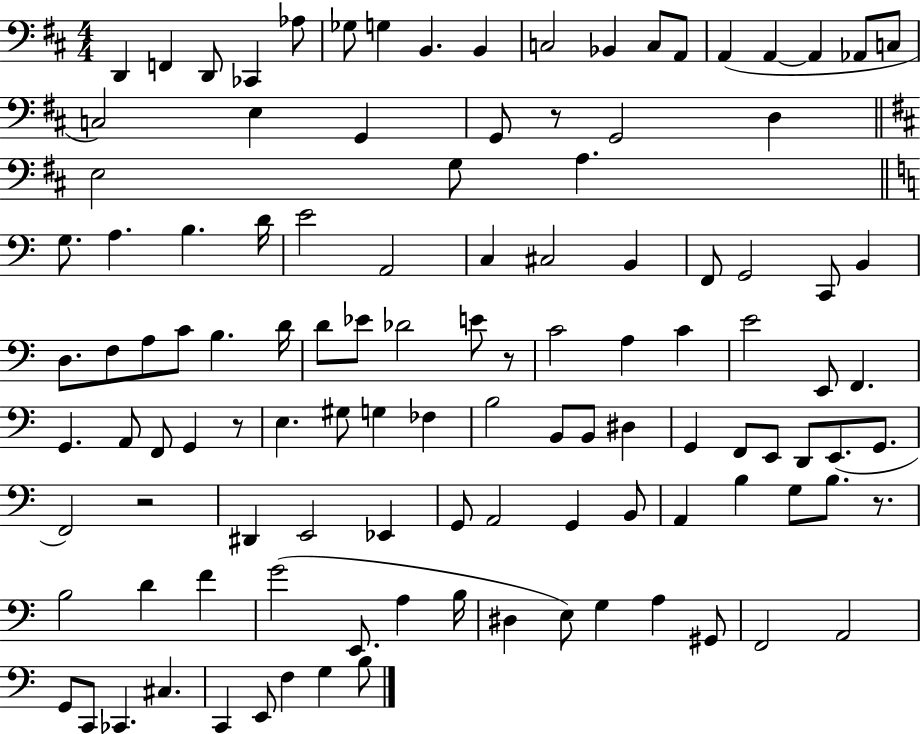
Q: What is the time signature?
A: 4/4